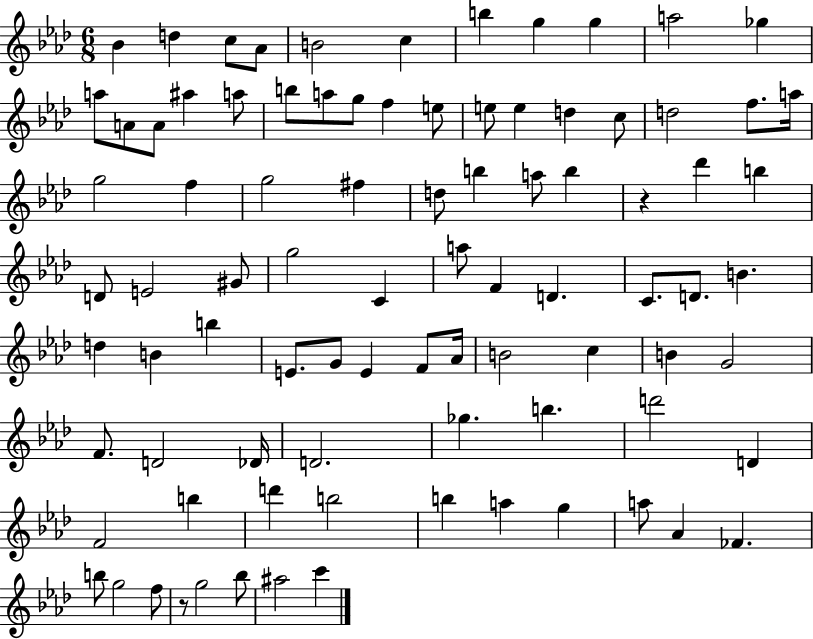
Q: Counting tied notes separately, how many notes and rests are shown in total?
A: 88